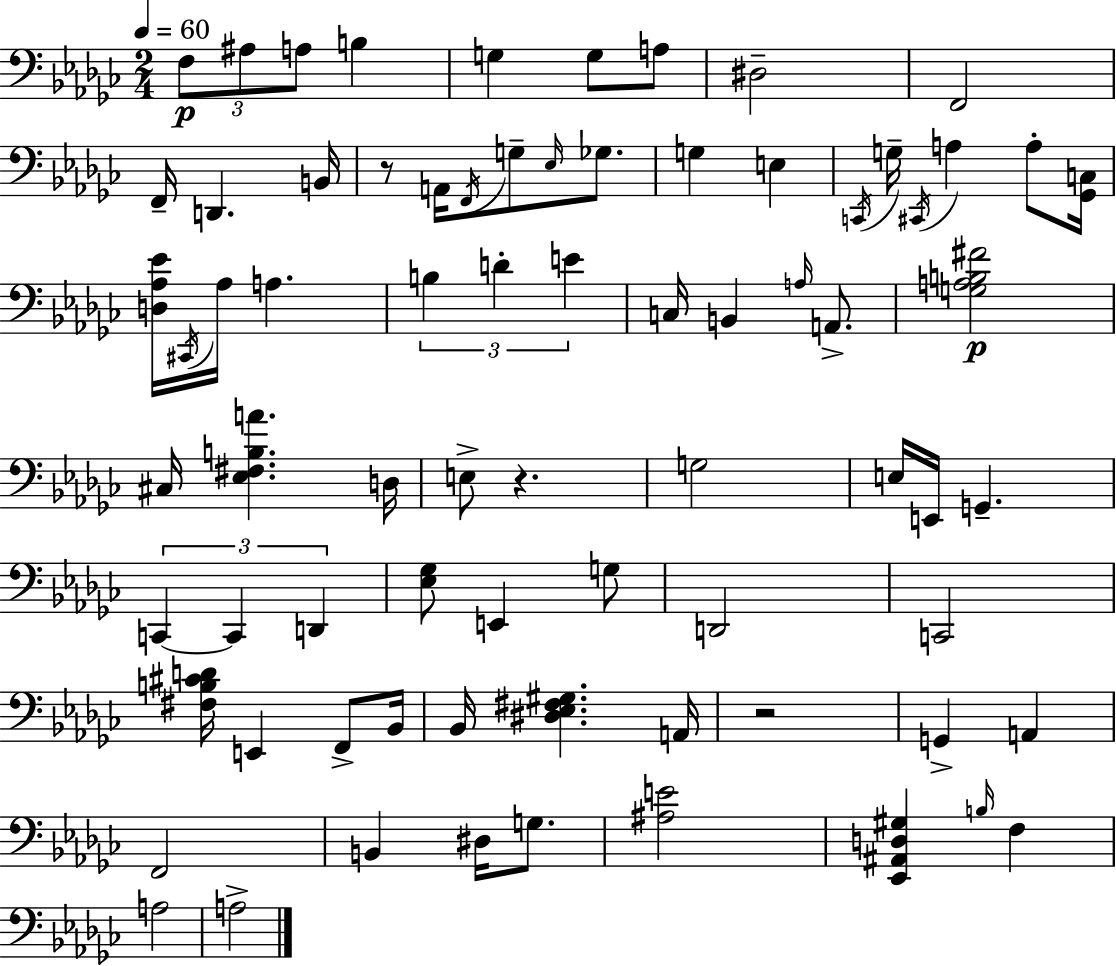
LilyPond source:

{
  \clef bass
  \numericTimeSignature
  \time 2/4
  \key ees \minor
  \tempo 4 = 60
  \tuplet 3/2 { f8\p ais8 a8 } b4 | g4 g8 a8 | dis2-- | f,2 | \break f,16-- d,4. b,16 | r8 a,16 \acciaccatura { f,16 } g8-- \grace { ees16 } ges8. | g4 e4 | \acciaccatura { c,16 } g16-- \acciaccatura { cis,16 } a4 a8-. <ges, c>16 | \break <d aes ees'>16 \acciaccatura { cis,16 } aes16 a4. | \tuplet 3/2 { b4 d'4-. e'4 } | c16 b,4 \grace { a16 } a,8.-> | <g a b fis'>2\p | \break cis16 <ees fis b a'>4. d16 | e8-> r4. | g2 | e16 e,16 g,4.-- | \break \tuplet 3/2 { c,4~ c,4 d,4 } | <ees ges>8 e,4 g8 | d,2 | c,2 | \break <fis b cis' d'>16 e,4 f,8-> bes,16 | bes,16 <dis ees fis gis>4. a,16 | r2 | g,4-> a,4 | \break f,2 | b,4 dis16 g8. | <ais e'>2 | <ees, ais, d gis>4 \grace { b16 } f4 | \break a2 | a2-> | \bar "|."
}